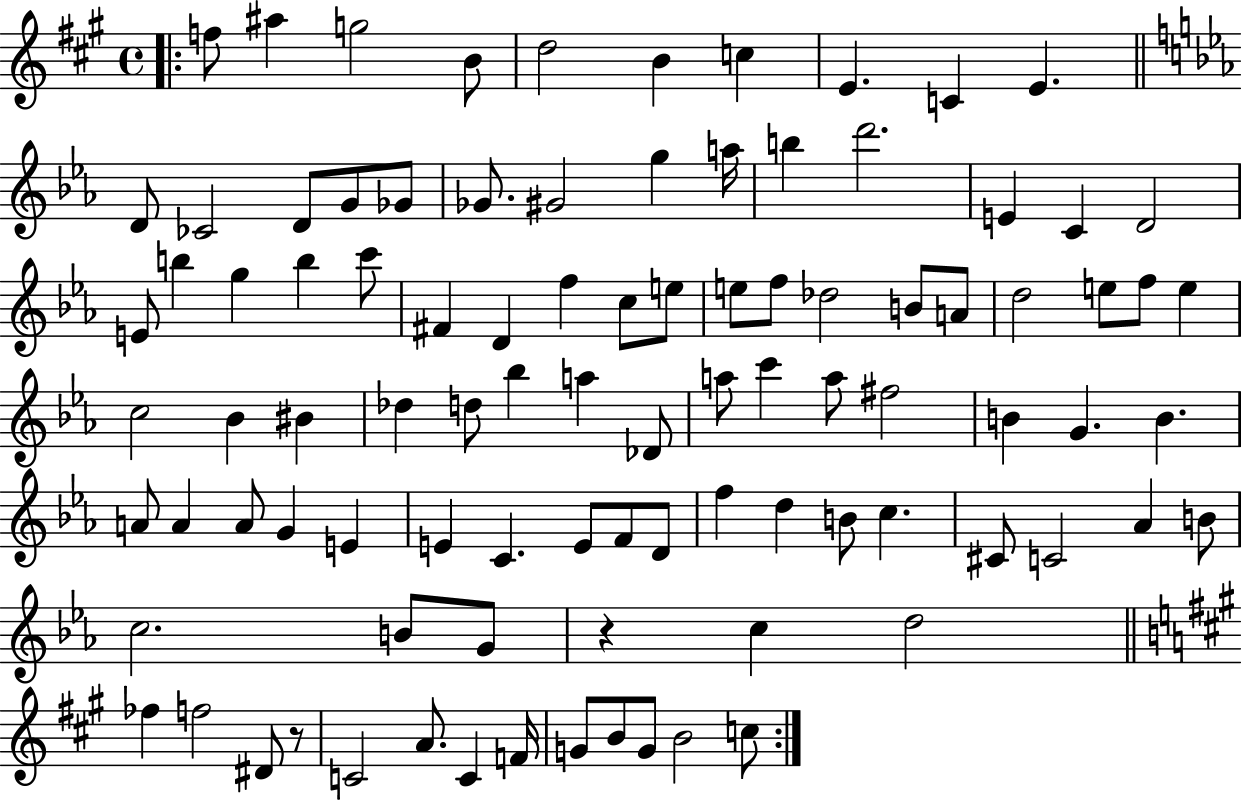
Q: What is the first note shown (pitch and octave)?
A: F5